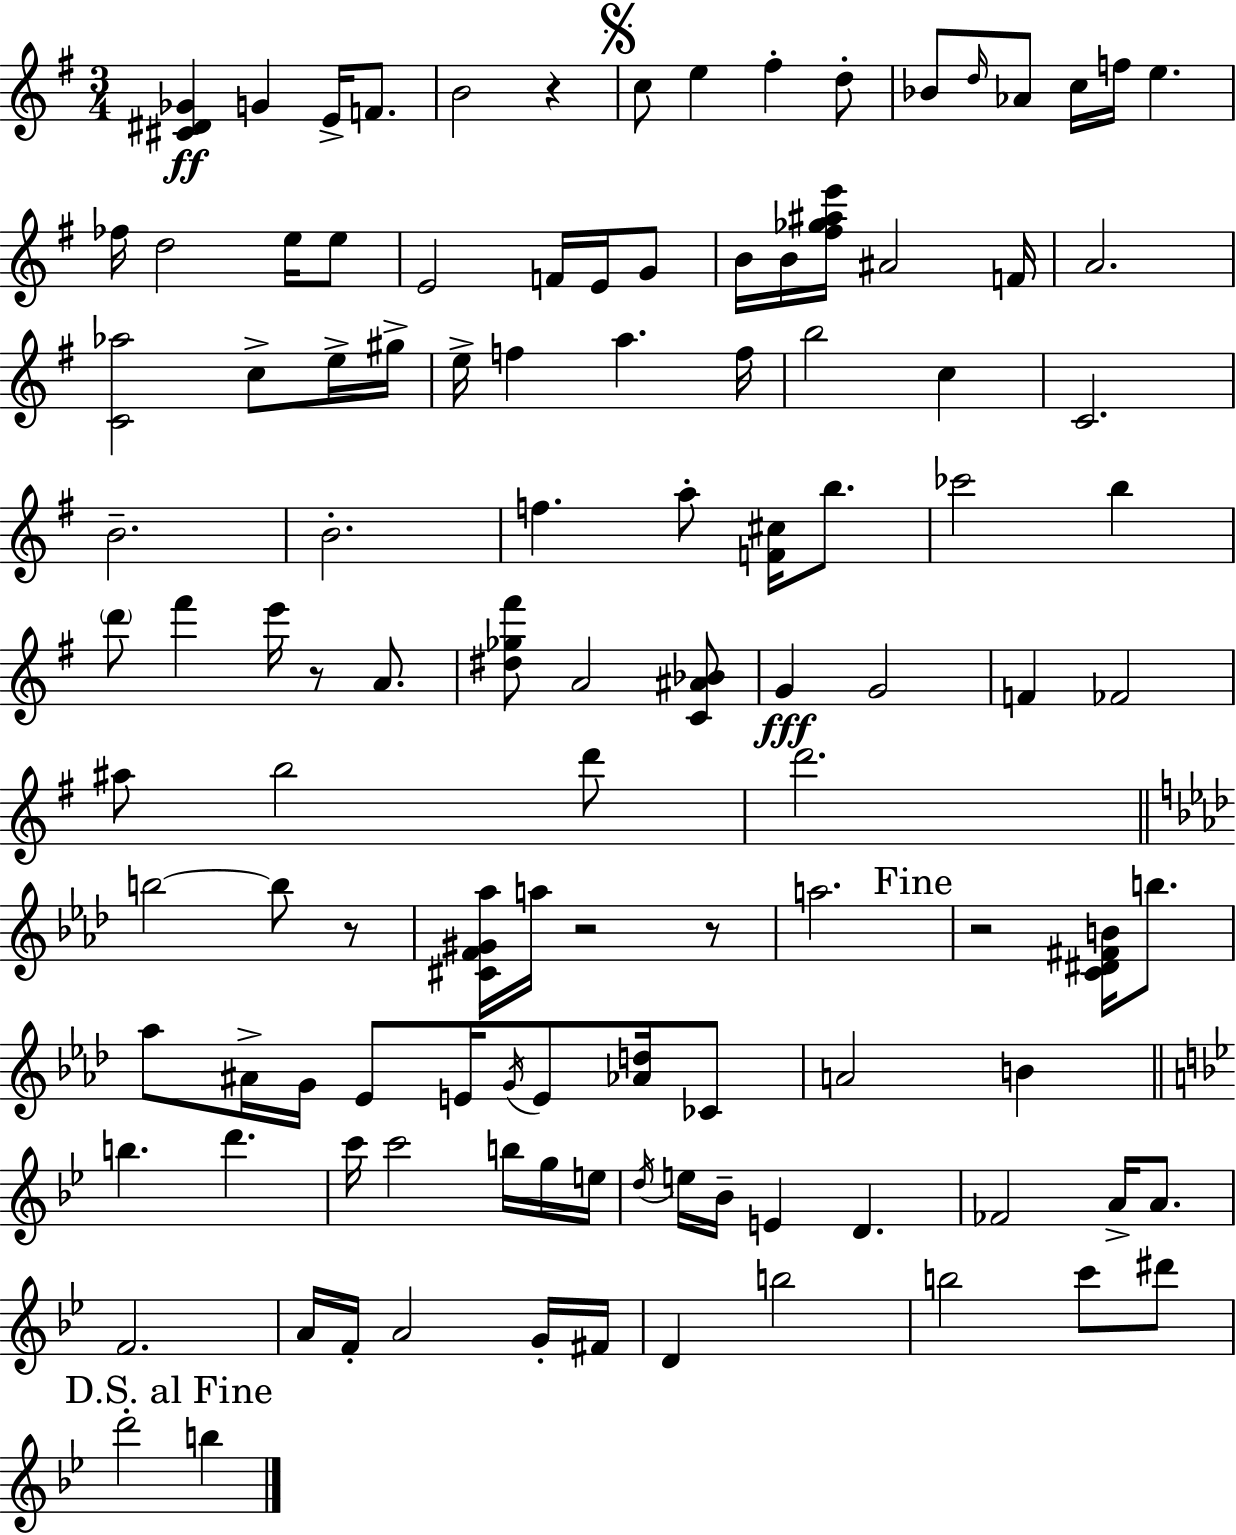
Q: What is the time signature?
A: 3/4